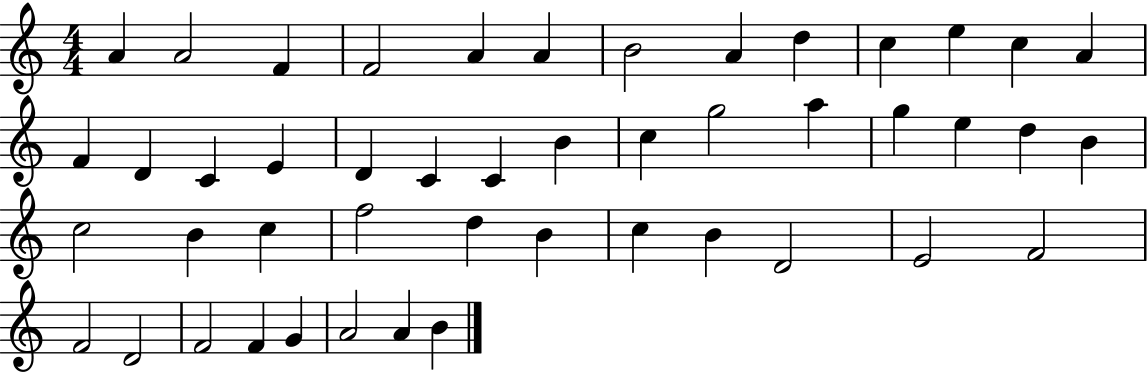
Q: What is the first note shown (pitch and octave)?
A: A4